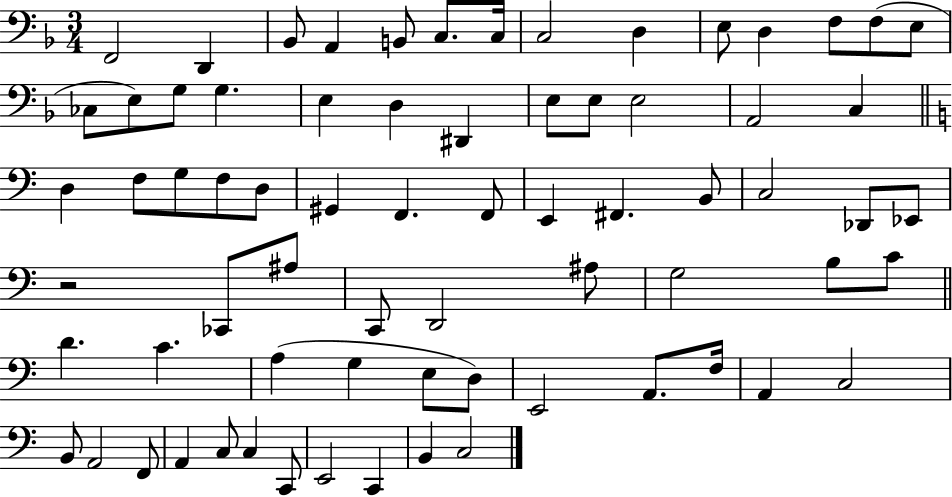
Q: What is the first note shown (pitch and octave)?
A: F2